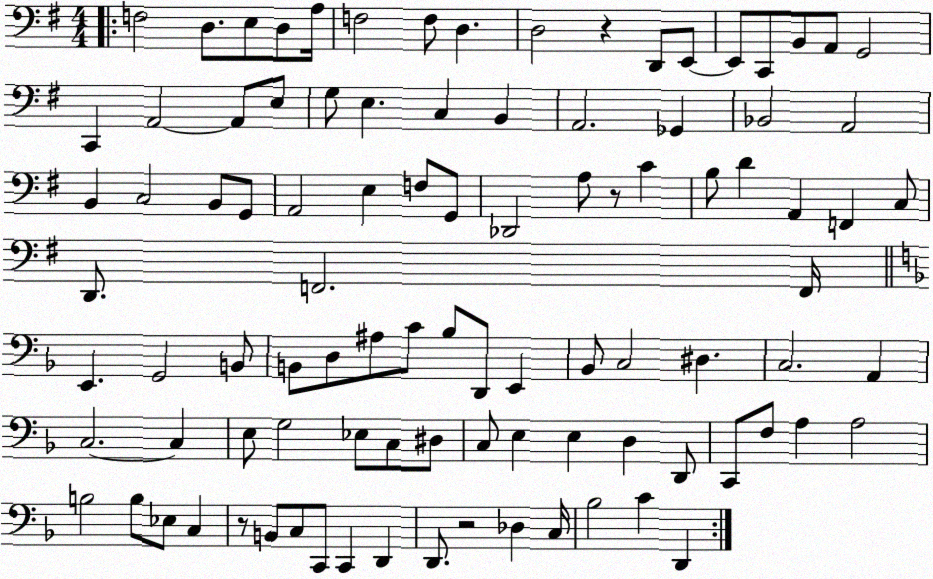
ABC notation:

X:1
T:
M:4/4
L:1/8
K:G clef=bass
|: =F,4 D,3/2 E, D, A,/2 | =F,4 =F, D,3 | D,4 z2 D,, E,,- | E,, C,, B,, A,, G,,4 |
C,,2 A,,4- A,, E, | G, E,3 C,2 B,,2 | A,,6 _G,,2 | _B,,4 A,,4 |
B,,2 C,4 B,, G,, | A,,4 E,2 =F, G,, | _D,,4 A, z C2 | B, D2 A,,2 =F,,2 C, |
D,,3/2 =F,,6 =F,,/2 ||
K:Dm clef=bass
E,,3 G,,4 =B,, | =B,, D, ^A, C _B, D,, E,,2 | B,, C,4 ^D,3 | C,6 A,,2 |
C,6- C,2 | E, G,4 _E, C, ^D, | C, E,2 E,2 D,2 D,, | C,, F, A,2 A,4 |
=B,4 =B, _E, C,2 | z =B,, C, C,, C,,2 D,,2 | D,,3/2 z4 _D,2 C,/2 | B,4 C2 D,,2 :|